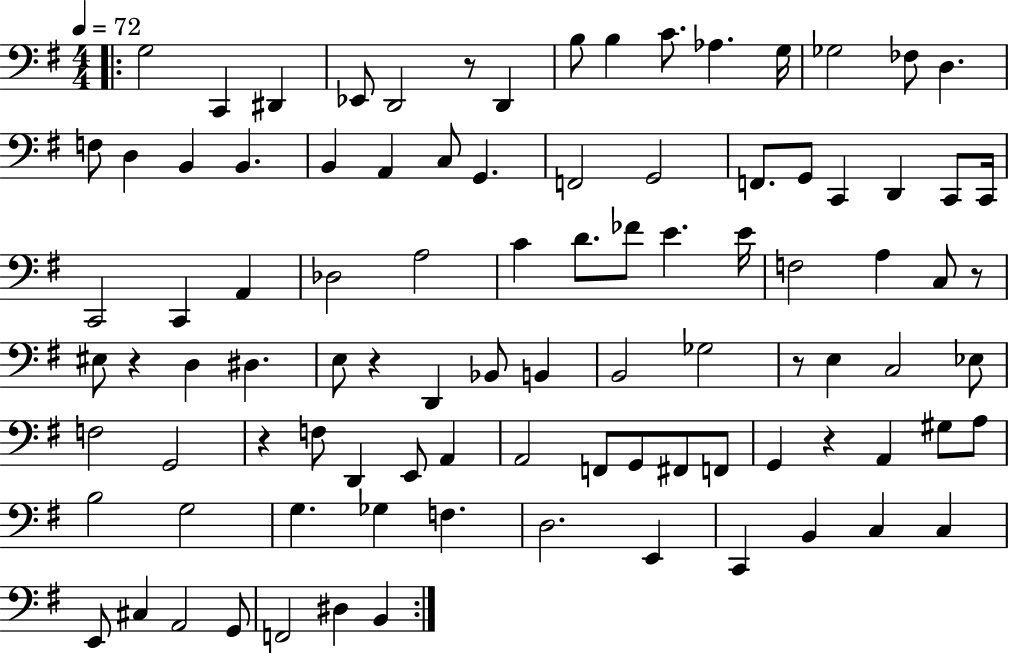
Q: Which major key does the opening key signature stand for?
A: G major